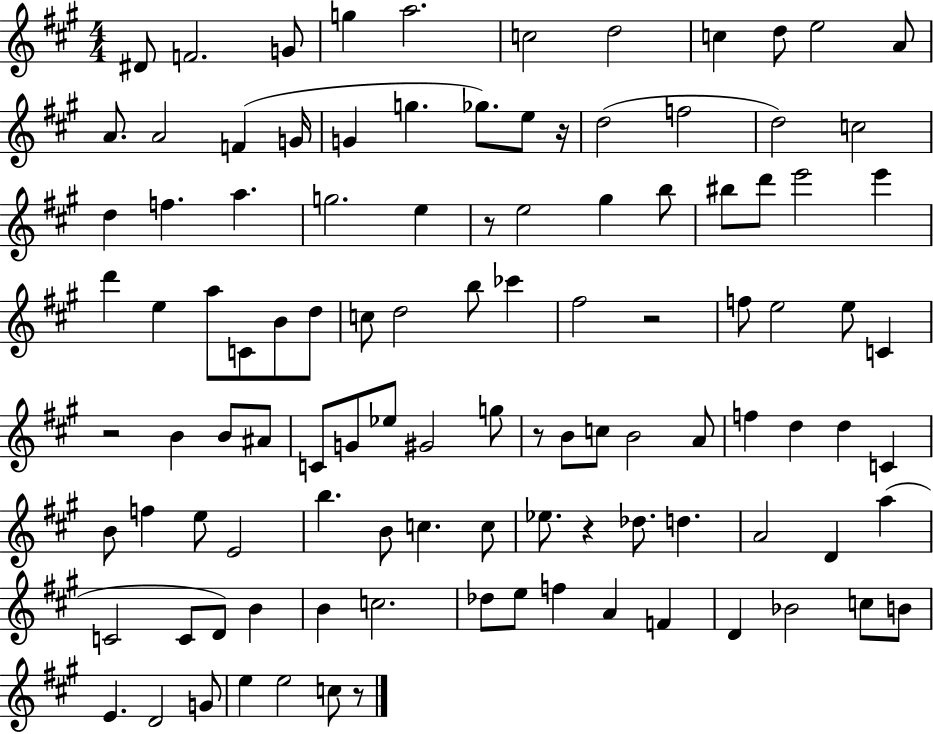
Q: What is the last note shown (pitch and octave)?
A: C5